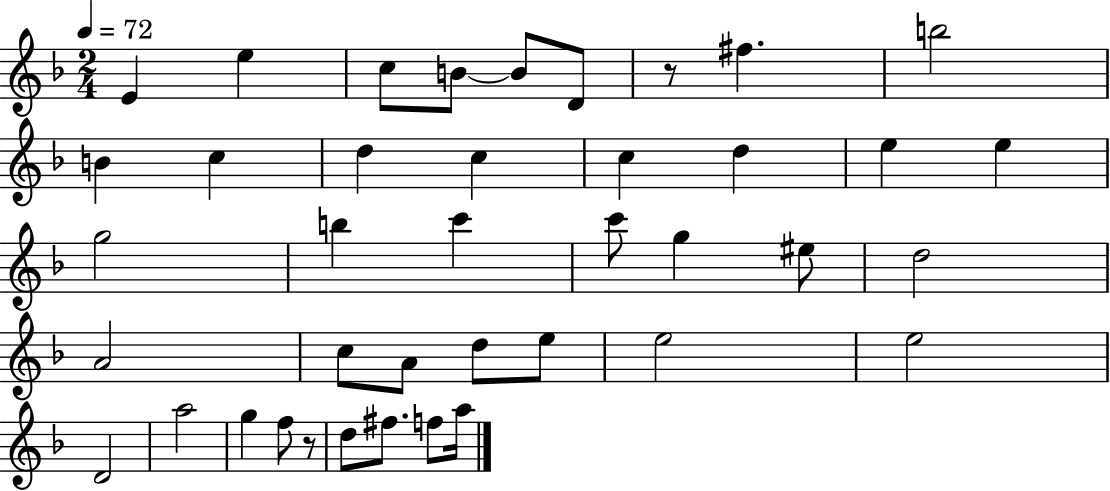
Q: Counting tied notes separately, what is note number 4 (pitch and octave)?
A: B4